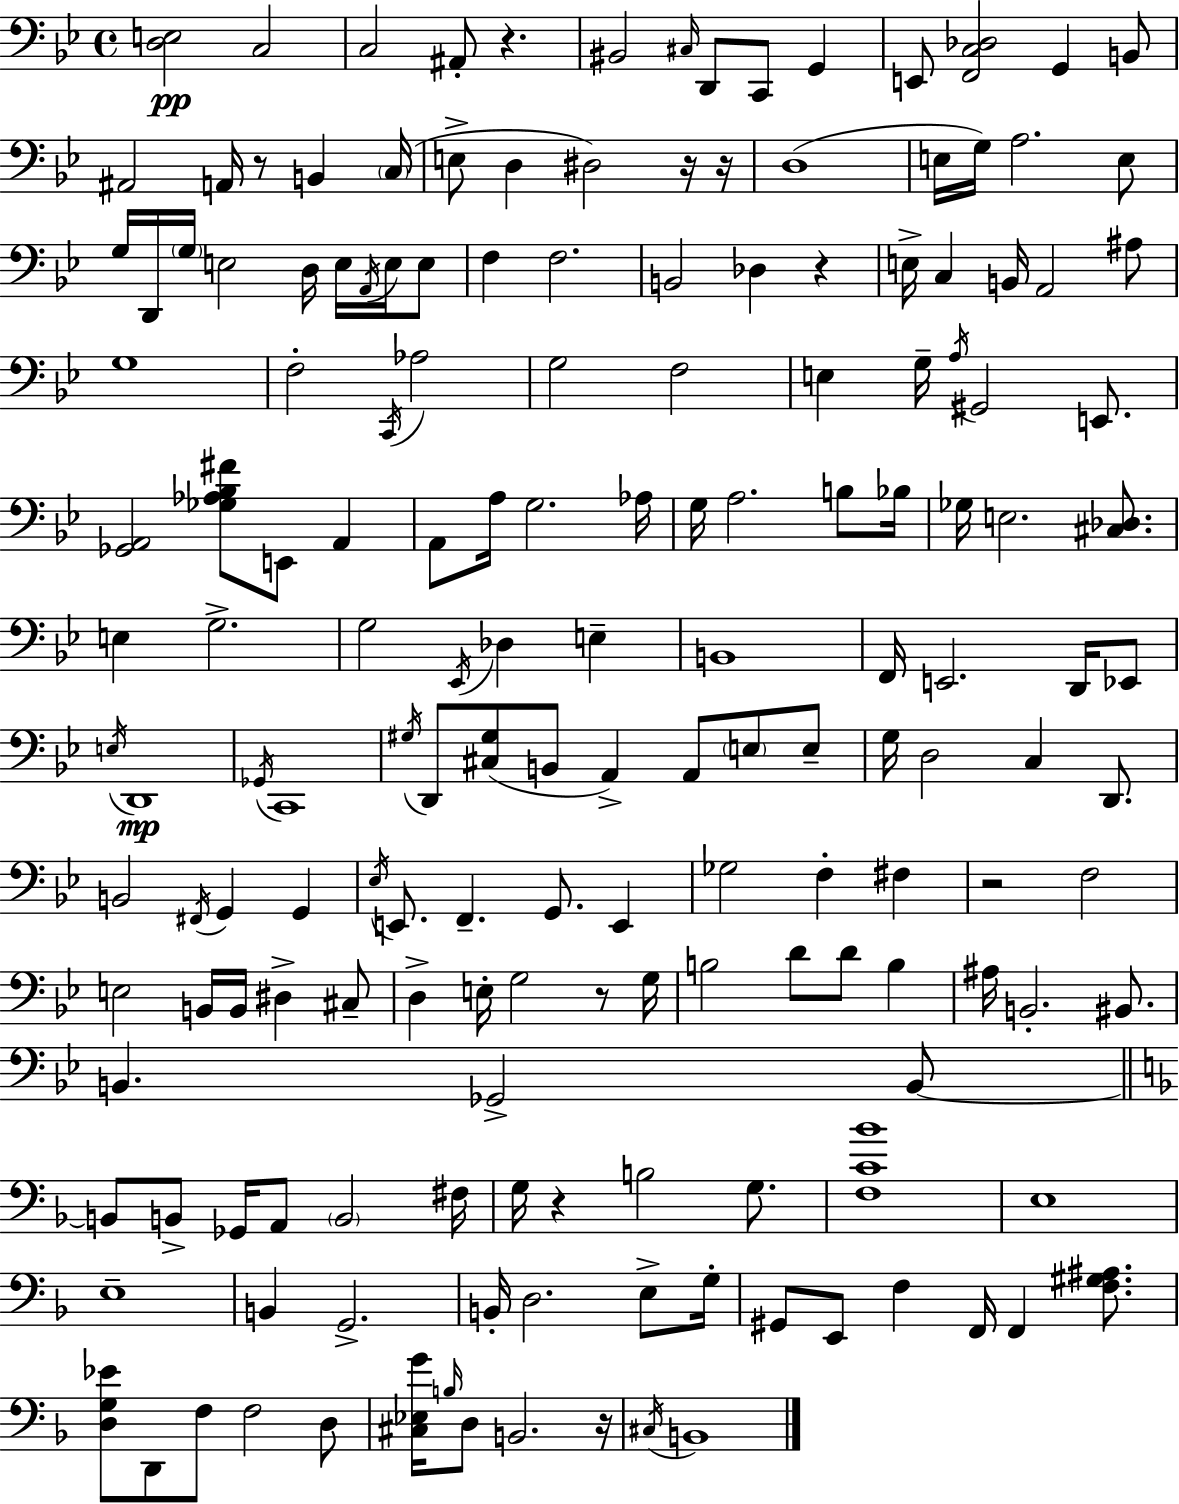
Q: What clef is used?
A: bass